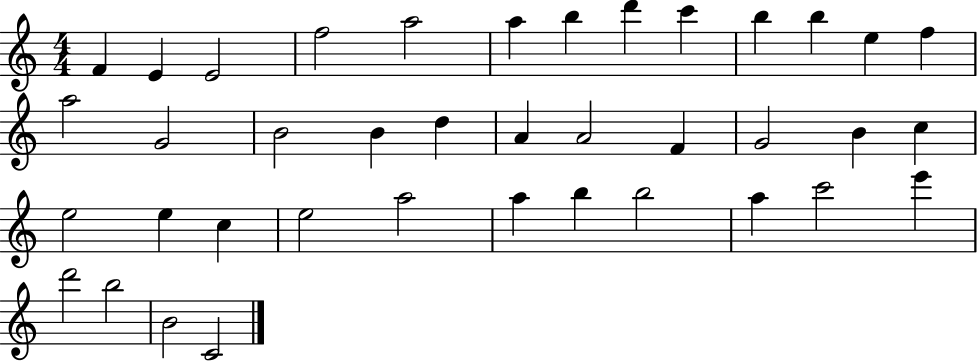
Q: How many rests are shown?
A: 0